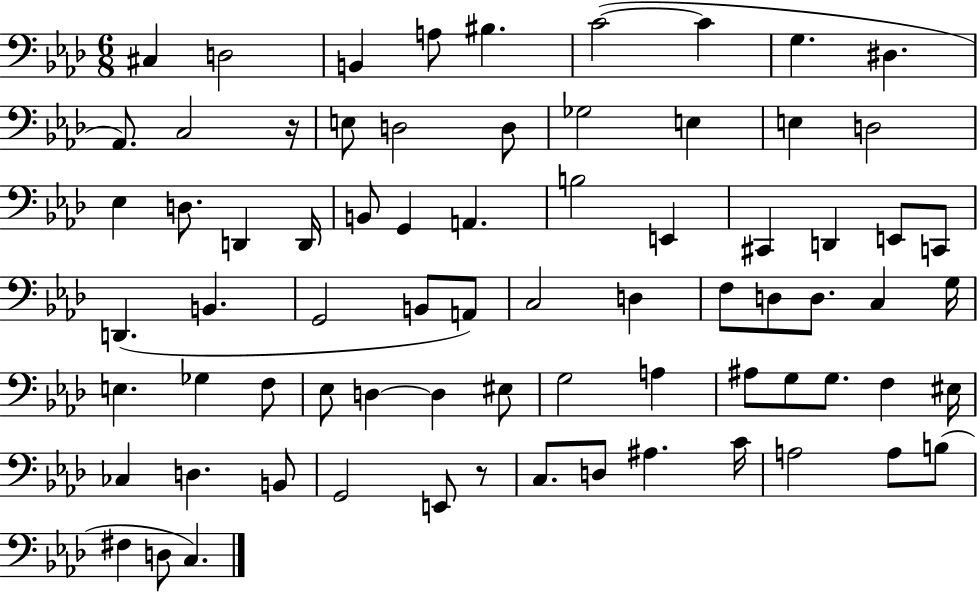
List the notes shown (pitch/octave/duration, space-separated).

C#3/q D3/h B2/q A3/e B#3/q. C4/h C4/q G3/q. D#3/q. Ab2/e. C3/h R/s E3/e D3/h D3/e Gb3/h E3/q E3/q D3/h Eb3/q D3/e. D2/q D2/s B2/e G2/q A2/q. B3/h E2/q C#2/q D2/q E2/e C2/e D2/q. B2/q. G2/h B2/e A2/e C3/h D3/q F3/e D3/e D3/e. C3/q G3/s E3/q. Gb3/q F3/e Eb3/e D3/q D3/q E#3/e G3/h A3/q A#3/e G3/e G3/e. F3/q E#3/s Cb3/q D3/q. B2/e G2/h E2/e R/e C3/e. D3/e A#3/q. C4/s A3/h A3/e B3/e F#3/q D3/e C3/q.